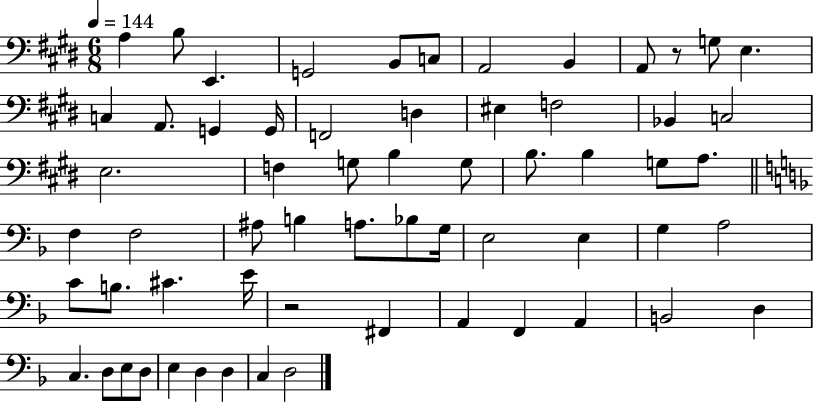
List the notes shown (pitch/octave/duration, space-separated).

A3/q B3/e E2/q. G2/h B2/e C3/e A2/h B2/q A2/e R/e G3/e E3/q. C3/q A2/e. G2/q G2/s F2/h D3/q E#3/q F3/h Bb2/q C3/h E3/h. F3/q G3/e B3/q G3/e B3/e. B3/q G3/e A3/e. F3/q F3/h A#3/e B3/q A3/e. Bb3/e G3/s E3/h E3/q G3/q A3/h C4/e B3/e. C#4/q. E4/s R/h F#2/q A2/q F2/q A2/q B2/h D3/q C3/q. D3/e E3/e D3/e E3/q D3/q D3/q C3/q D3/h